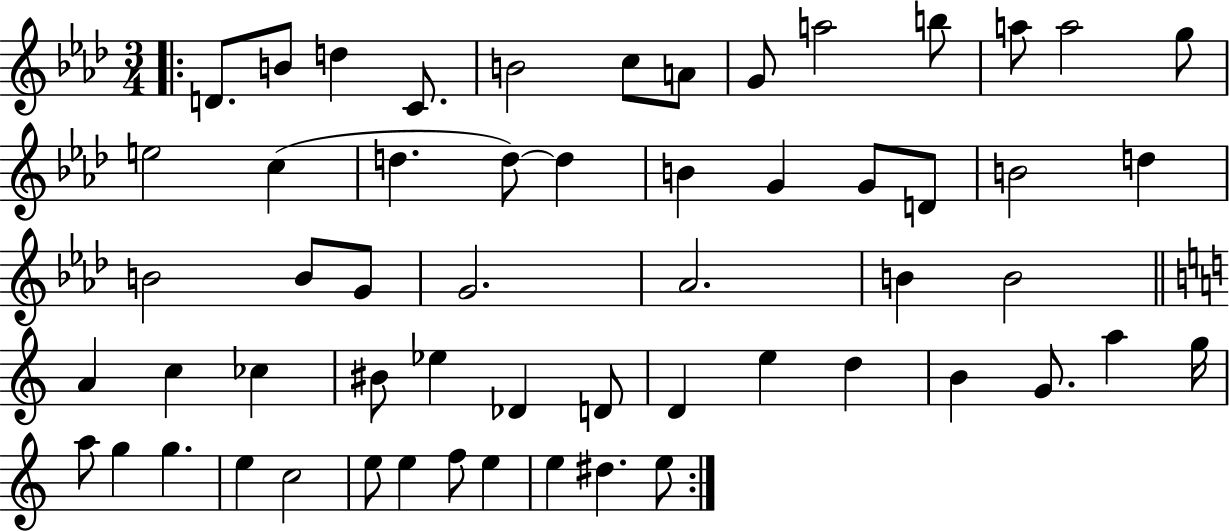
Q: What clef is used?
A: treble